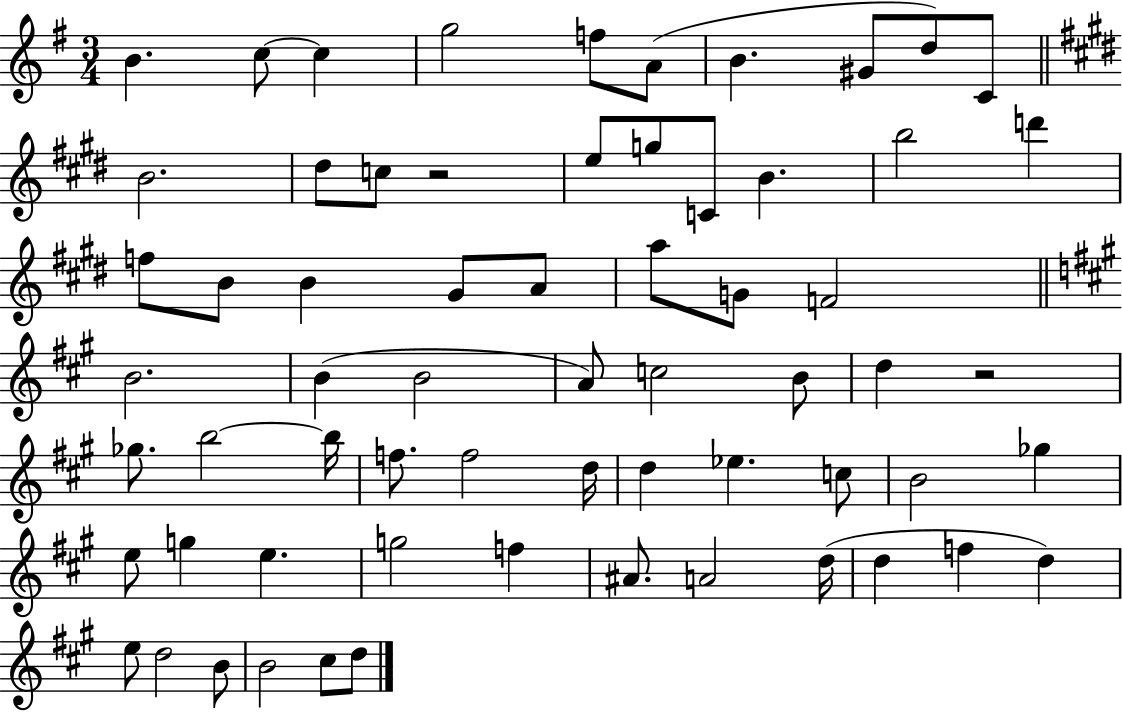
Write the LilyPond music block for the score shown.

{
  \clef treble
  \numericTimeSignature
  \time 3/4
  \key g \major
  b'4. c''8~ c''4 | g''2 f''8 a'8( | b'4. gis'8 d''8) c'8 | \bar "||" \break \key e \major b'2. | dis''8 c''8 r2 | e''8 g''8 c'8 b'4. | b''2 d'''4 | \break f''8 b'8 b'4 gis'8 a'8 | a''8 g'8 f'2 | \bar "||" \break \key a \major b'2. | b'4( b'2 | a'8) c''2 b'8 | d''4 r2 | \break ges''8. b''2~ b''16 | f''8. f''2 d''16 | d''4 ees''4. c''8 | b'2 ges''4 | \break e''8 g''4 e''4. | g''2 f''4 | ais'8. a'2 d''16( | d''4 f''4 d''4) | \break e''8 d''2 b'8 | b'2 cis''8 d''8 | \bar "|."
}